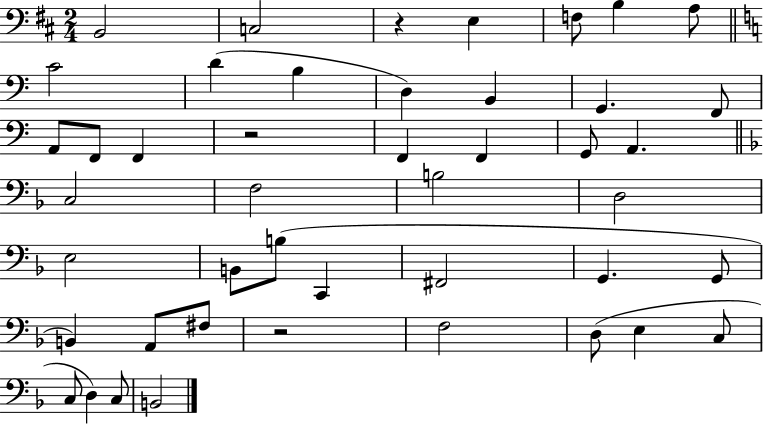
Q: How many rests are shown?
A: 3